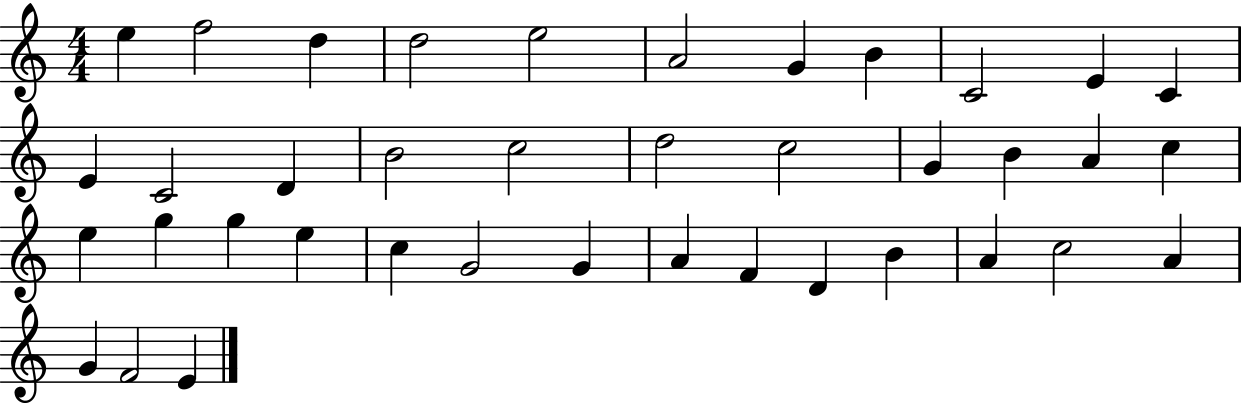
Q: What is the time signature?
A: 4/4